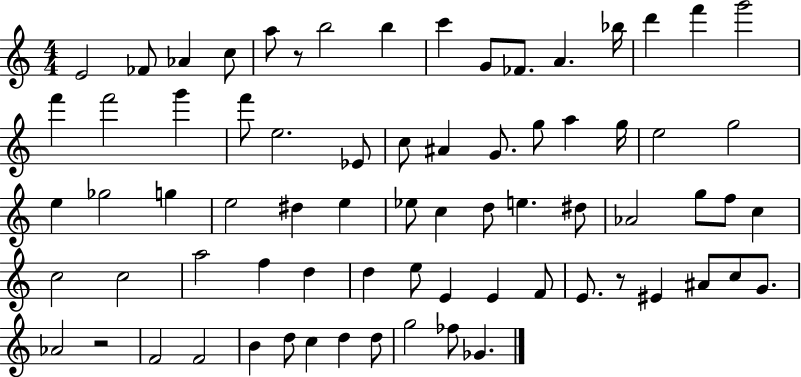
{
  \clef treble
  \numericTimeSignature
  \time 4/4
  \key c \major
  e'2 fes'8 aes'4 c''8 | a''8 r8 b''2 b''4 | c'''4 g'8 fes'8. a'4. bes''16 | d'''4 f'''4 g'''2 | \break f'''4 f'''2 g'''4 | f'''8 e''2. ees'8 | c''8 ais'4 g'8. g''8 a''4 g''16 | e''2 g''2 | \break e''4 ges''2 g''4 | e''2 dis''4 e''4 | ees''8 c''4 d''8 e''4. dis''8 | aes'2 g''8 f''8 c''4 | \break c''2 c''2 | a''2 f''4 d''4 | d''4 e''8 e'4 e'4 f'8 | e'8. r8 eis'4 ais'8 c''8 g'8. | \break aes'2 r2 | f'2 f'2 | b'4 d''8 c''4 d''4 d''8 | g''2 fes''8 ges'4. | \break \bar "|."
}